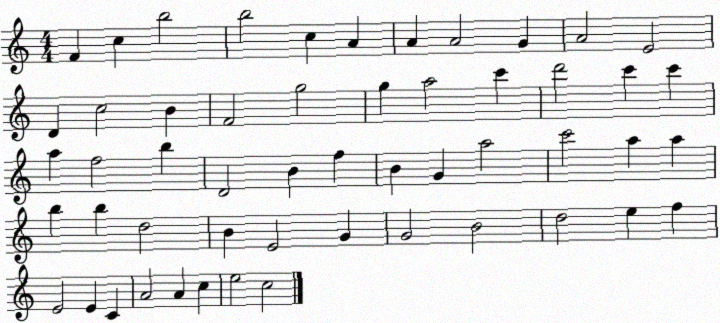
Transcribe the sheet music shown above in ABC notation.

X:1
T:
M:4/4
L:1/8
K:C
F2 c2 b4 | b4 c2 A2 | A2 A4 G2 | A4 E4 |
D2 c4 B2 | F4 g4 | g2 a4 c'2 | d'4 c'2 c'2 |
a2 f4 b2 | D4 B2 f2 | B2 G2 a4 | c'4 a2 a2 |
b2 b2 d4 | B2 E4 G2 | G4 B4 | d4 e2 f2 |
E4 E2 C2 | A4 A2 c2 | e4 c4 |]